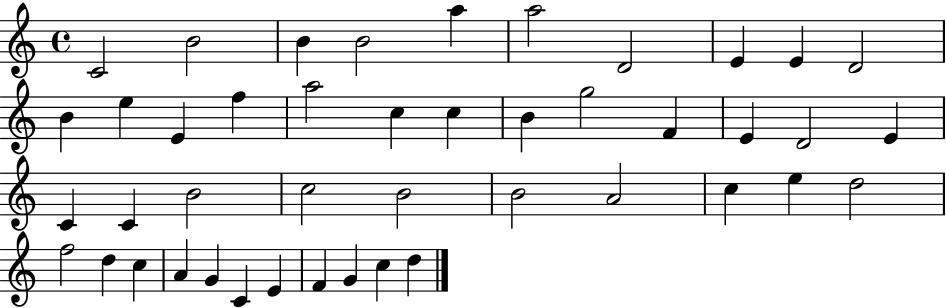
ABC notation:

X:1
T:
M:C
L:1/8
K:C
C4 B4 | B2 B4 a2 | a4 D4 | E2 E2 D4 |
B2 e2 E2 f2 | a4 c2 c2 | B2 g4 F2 | E2 D4 E2 |
C2 C2 B4 | c4 B4 | B4 A4 | c2 e2 d4 |
f4 d2 c2 | A2 G2 C2 E2 | F2 G2 c2 d2 |]